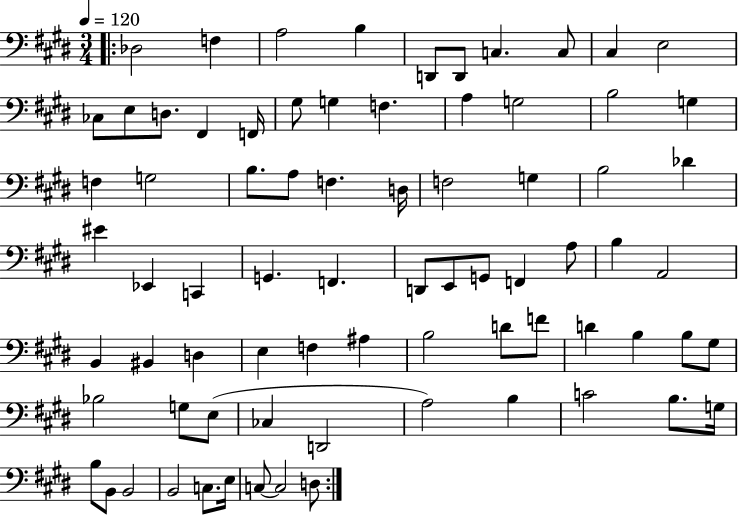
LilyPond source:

{
  \clef bass
  \numericTimeSignature
  \time 3/4
  \key e \major
  \tempo 4 = 120
  \repeat volta 2 { \bar ".|:" des2 f4 | a2 b4 | d,8 d,8 c4. c8 | cis4 e2 | \break ces8 e8 d8. fis,4 f,16 | gis8 g4 f4. | a4 g2 | b2 g4 | \break f4 g2 | b8. a8 f4. d16 | f2 g4 | b2 des'4 | \break eis'4 ees,4 c,4 | g,4. f,4. | d,8 e,8 g,8 f,4 a8 | b4 a,2 | \break b,4 bis,4 d4 | e4 f4 ais4 | b2 d'8 f'8 | d'4 b4 b8 gis8 | \break bes2 g8 e8( | ces4 d,2 | a2) b4 | c'2 b8. g16 | \break b8 b,8 b,2 | b,2 c8. e16 | c8~ c2 d8 | }
}